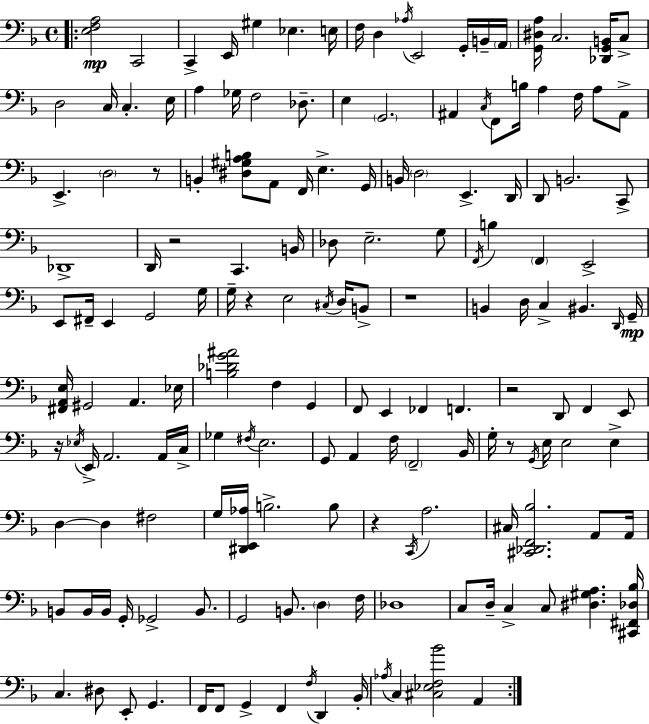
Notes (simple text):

[E3,F3,A3]/h C2/h C2/q E2/s G#3/q Eb3/q. E3/s F3/s D3/q {Ab3/s} E2/h G2/s B2/s A2/s [G2,D#3,A3]/s C3/h. [Db2,G2,B2]/s C3/e D3/h C3/s C3/q. E3/s A3/q Gb3/s F3/h Db3/e. E3/q G2/h. A#2/q {C3/s} F2/e B3/s A3/q F3/s A3/e A#2/e E2/q. D3/h R/e B2/q [D#3,G#3,A3,B3]/e A2/e F2/s E3/q. G2/s B2/s D3/h E2/q. D2/s D2/e B2/h. C2/e Db2/w D2/s R/h C2/q. B2/s Db3/e E3/h. G3/e {F2/s} B3/q F2/q E2/h E2/e F#2/s E2/q G2/h G3/s G3/s R/q E3/h {C#3/s} D3/s B2/e R/w B2/q D3/s C3/q B#2/q. {D2/s} G2/s [F#2,A2,E3]/s G#2/h A2/q. Eb3/s [B3,Db4,G4,A#4]/h F3/q G2/q F2/e E2/q Fb2/q F2/q. R/h D2/e F2/q E2/e R/s {Eb3/s} E2/s A2/h. A2/s C3/s Gb3/q {F#3/s} E3/h. G2/e A2/q F3/s F2/h Bb2/s G3/s R/e {G2/s} E3/s E3/h E3/q D3/q D3/q F#3/h G3/s [D#2,E2,Ab3]/s B3/h. B3/e R/q {C2/s} A3/h. C#3/s [C#2,Db2,F2,Bb3]/h. A2/e A2/s B2/e B2/s B2/s G2/s Gb2/h B2/e. G2/h B2/e. D3/q F3/s Db3/w C3/e D3/s C3/q C3/e [D#3,G#3,A3]/q. [C#2,F#2,Db3,Bb3]/s C3/q. D#3/e E2/e G2/q. F2/s F2/e G2/q F2/q {F3/s} D2/q Bb2/s {Ab3/s} C3/q [C#3,Eb3,F3,Bb4]/h A2/q